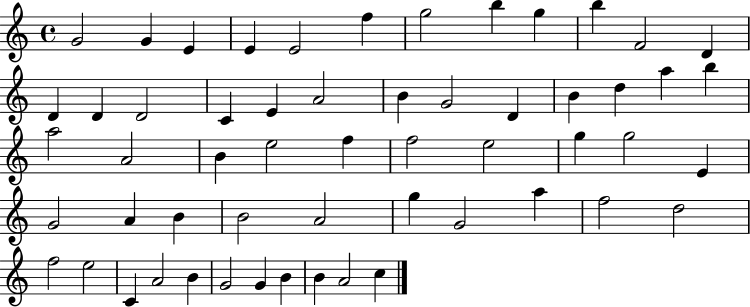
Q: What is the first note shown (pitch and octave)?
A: G4